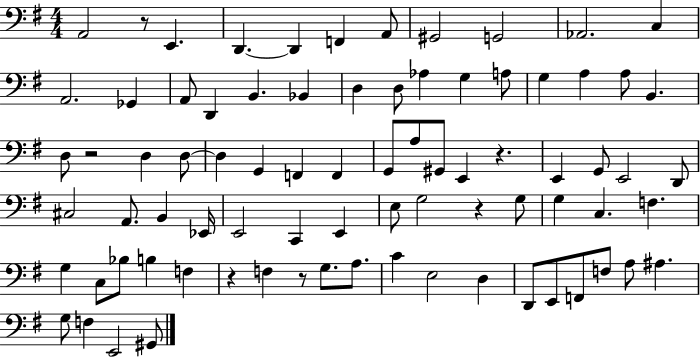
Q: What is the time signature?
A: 4/4